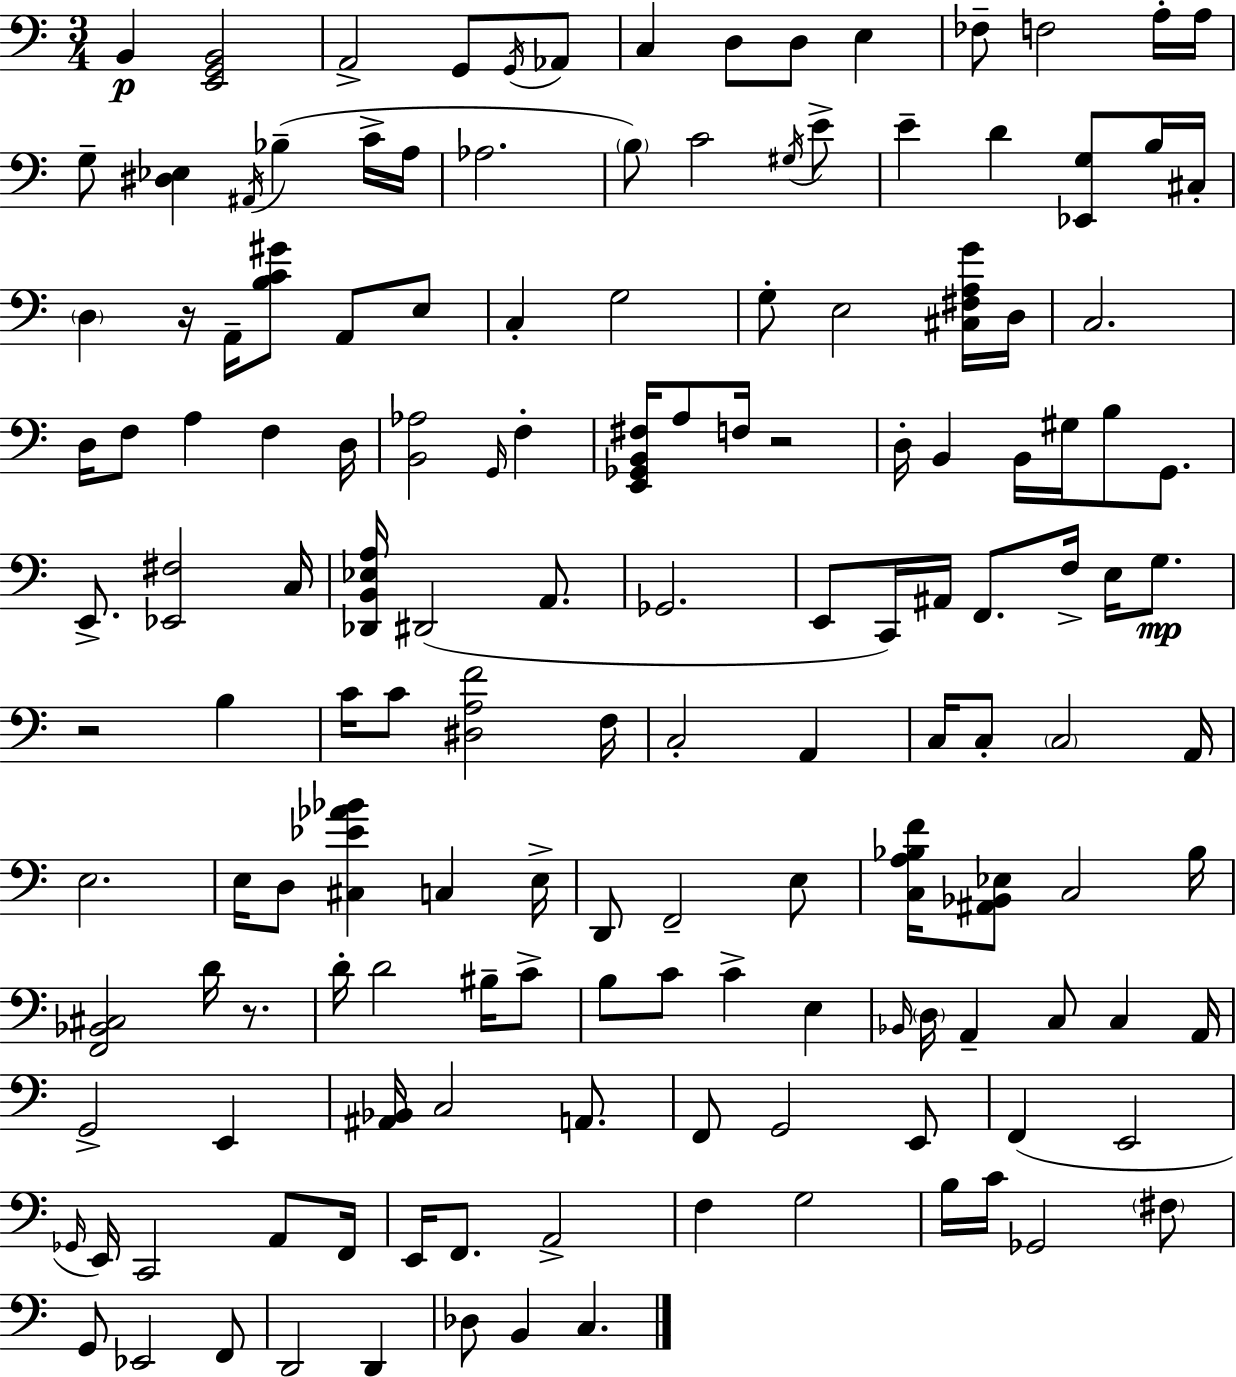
B2/q [E2,G2,B2]/h A2/h G2/e {G2/s} Ab2/e C3/q D3/e D3/e E3/q Fb3/e F3/h A3/s A3/s G3/e [D#3,Eb3]/q {A#2/s} Bb3/q C4/s A3/s Ab3/h. B3/e C4/h {G#3/s} E4/e E4/q D4/q [Eb2,G3]/e B3/s C#3/s D3/q R/s A2/s [B3,C4,G#4]/e A2/e E3/e C3/q G3/h G3/e E3/h [C#3,F#3,A3,G4]/s D3/s C3/h. D3/s F3/e A3/q F3/q D3/s [B2,Ab3]/h {G2/s} F3/q [E2,Gb2,B2,F#3]/s A3/e F3/s R/h D3/s B2/q B2/s G#3/s B3/e G2/e. E2/e. [Eb2,F#3]/h C3/s [Db2,B2,Eb3,A3]/s D#2/h A2/e. Gb2/h. E2/e C2/s A#2/s F2/e. F3/s E3/s G3/e. R/h B3/q C4/s C4/e [D#3,A3,F4]/h F3/s C3/h A2/q C3/s C3/e C3/h A2/s E3/h. E3/s D3/e [C#3,Eb4,Ab4,Bb4]/q C3/q E3/s D2/e F2/h E3/e [C3,A3,Bb3,F4]/s [A#2,Bb2,Eb3]/e C3/h Bb3/s [F2,Bb2,C#3]/h D4/s R/e. D4/s D4/h B#3/s C4/e B3/e C4/e C4/q E3/q {Bb2/s} D3/s A2/q C3/e C3/q A2/s G2/h E2/q [A#2,Bb2]/s C3/h A2/e. F2/e G2/h E2/e F2/q E2/h {Gb2/s} E2/s C2/h A2/e F2/s E2/s F2/e. A2/h F3/q G3/h B3/s C4/s Gb2/h F#3/e G2/e Eb2/h F2/e D2/h D2/q Db3/e B2/q C3/q.